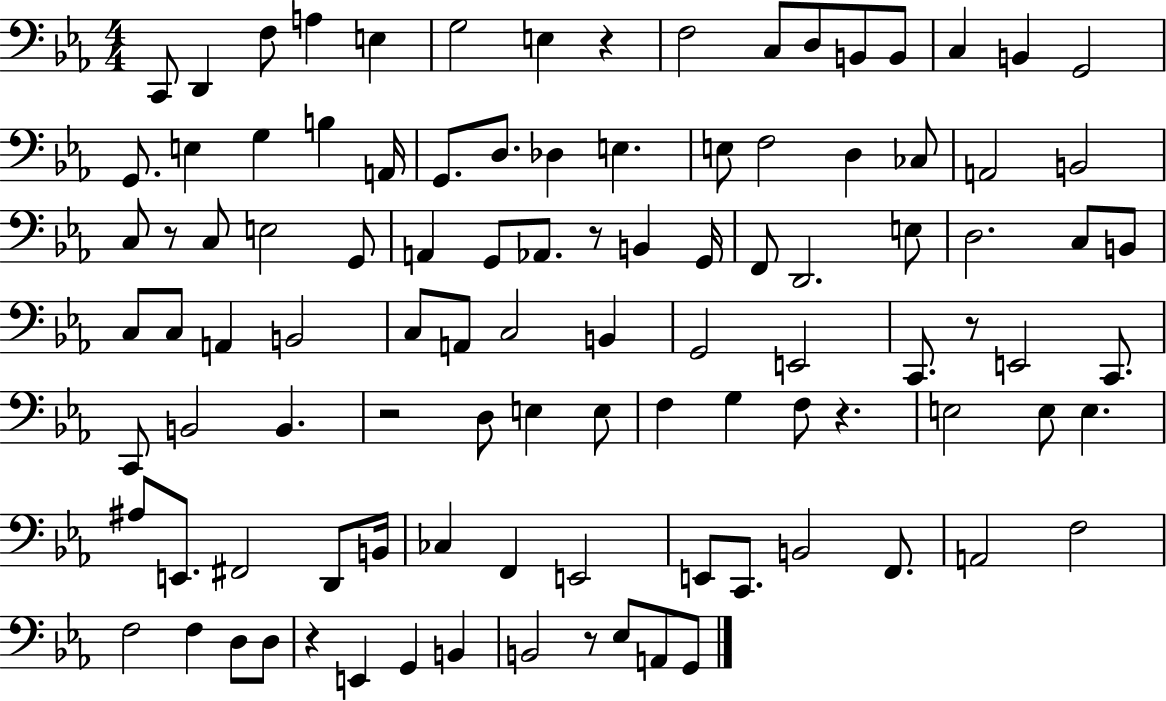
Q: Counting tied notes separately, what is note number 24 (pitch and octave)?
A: E3